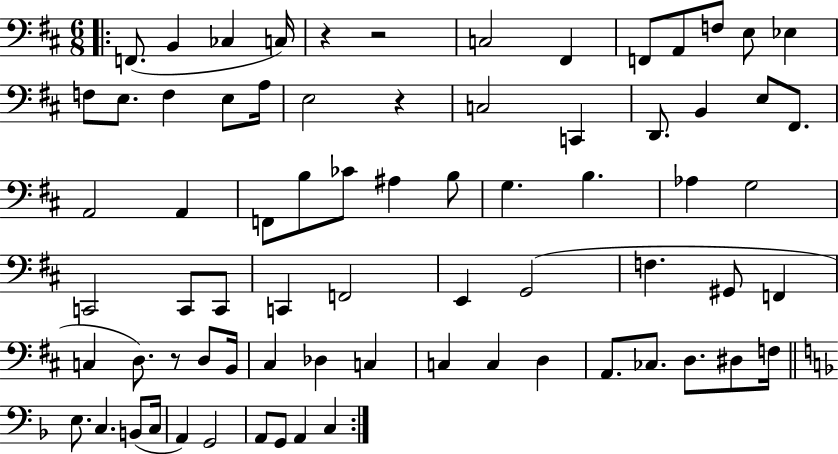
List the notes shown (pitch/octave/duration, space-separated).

F2/e. B2/q Cb3/q C3/s R/q R/h C3/h F#2/q F2/e A2/e F3/e E3/e Eb3/q F3/e E3/e. F3/q E3/e A3/s E3/h R/q C3/h C2/q D2/e. B2/q E3/e F#2/e. A2/h A2/q F2/e B3/e Cb4/e A#3/q B3/e G3/q. B3/q. Ab3/q G3/h C2/h C2/e C2/e C2/q F2/h E2/q G2/h F3/q. G#2/e F2/q C3/q D3/e. R/e D3/e B2/s C#3/q Db3/q C3/q C3/q C3/q D3/q A2/e. Cb3/e. D3/e. D#3/e F3/s E3/e. C3/q. B2/e C3/s A2/q G2/h A2/e G2/e A2/q C3/q